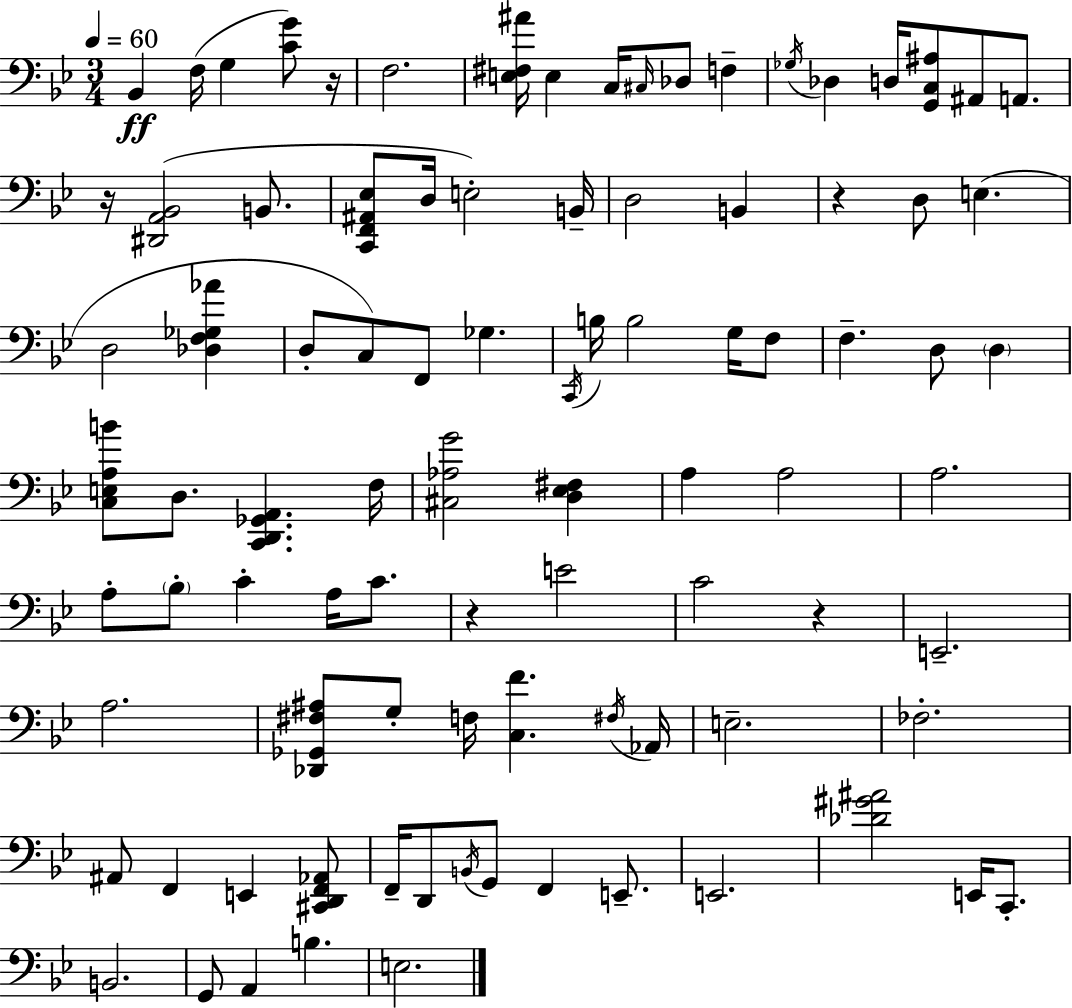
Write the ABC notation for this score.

X:1
T:
M:3/4
L:1/8
Q:1/4=60
K:Bb clef=bass
!ff!B,,2 (F,/2 G,2 [CG]) z/2 | F,6 | [=E,^F,^A]/2 =E,2 C,/2 {^C,/2} _D, !tenuto!=F,2 | {/_G,/2} _D,2 =D,/2 [=G,,C,^A,] ^A,, =A,,3/2 |
z/2 ([^D,,A,,B,,]4 =B,,3/2 | [C,,F,,^A,,E,] D,/2 .=E,4) !tenuto!=B,,/2 | D,4 =B,,2 | z2 D, (=E,3 |
D,4 [_D,F,_G,_A]2 | .D, C,) F,, _G,3 | {/C,,/2} =B,/2 =B,4 G,/2 F, | !tenuto!F,3 D, D,2 |
[C,=E,A,=B] D,3/2 [C,,D,,_G,,A,,]3 F,/2 | [^C,_A,G]4 [D,E,^F,]2 | A,2 A,4 | A,6 |
.A, .B, .C2 A,/2 C3/2 | z2 =E4 | C4 z2 | !tenuto!=E,,6 |
A,6 | [_D,,_G,,^F,^A,] .=G, =F,/2 [C,=F]3 {/^F,/2} _A,,/2 | !tenuto!=E,6 | ._F,6 |
^A,, F,,2 =E,,2 [^C,,D,,F,,_A,,] | !tenuto!F,,/2 D,, {/=B,,/2} G,, F,,2 !tenuto!=E,,3/2 | =E,,6 | [_D^G^A]4 =E,,/2 .C,,3/2 |
=B,,6 | G,, A,,2 =B,3 | =E,6 |]